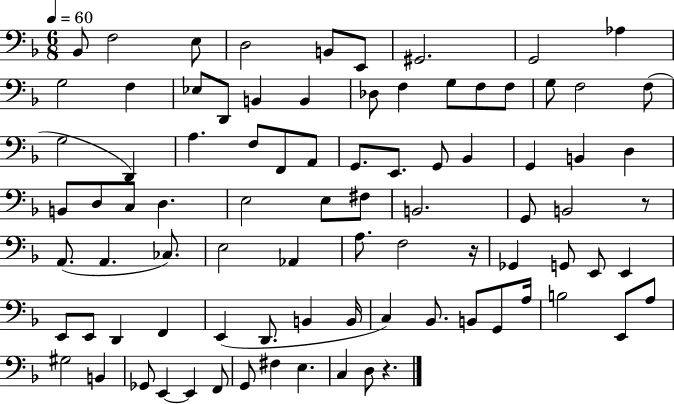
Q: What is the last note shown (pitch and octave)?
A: D3